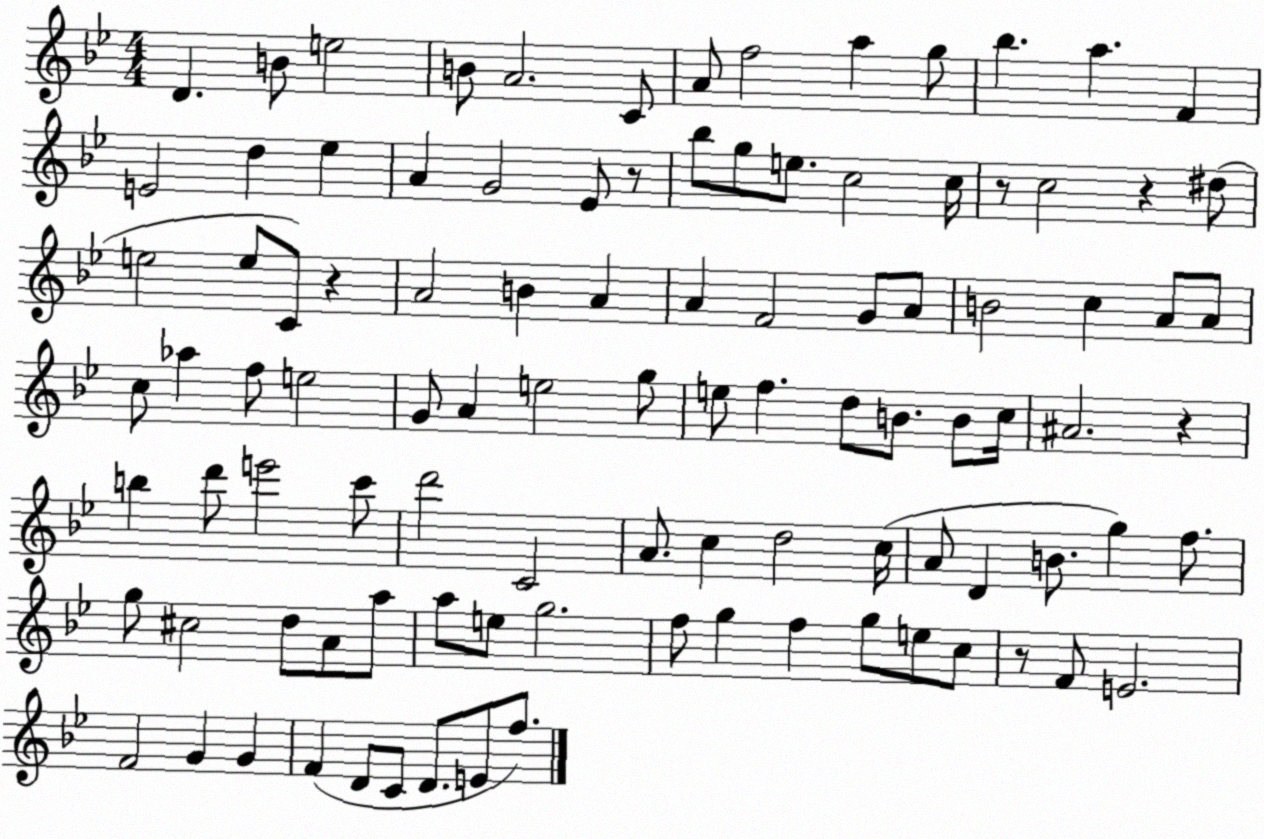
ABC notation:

X:1
T:
M:4/4
L:1/8
K:Bb
D3 =B =e4 | =B A6 C | A f4 a2 g | b3 a3 F2 |
=E4 d2 _e2 | A2 G4 E z | b g =e3/2 c4 c/2 | z c4 z2 (^d |
=e4 =e C) z2 | A4 =B2 A2 | A2 F4 G A | =B4 c2 A A |
c _a2 f =e4 | G A2 =e4 g | =e f3 d =B3/2 =B c/2 | ^A6 z2 |
=b2 d' =e'4 c' | d'4 C4 | A3/2 c2 d4 (c/2 | A D2 =B3/2 g2) f3/2 |
g ^c4 d A a | a =e g6 | f g2 f2 g =e c | z F =E6 |
F4 G2 G2 | (F2 D C D3/2 =E f3/2) |]